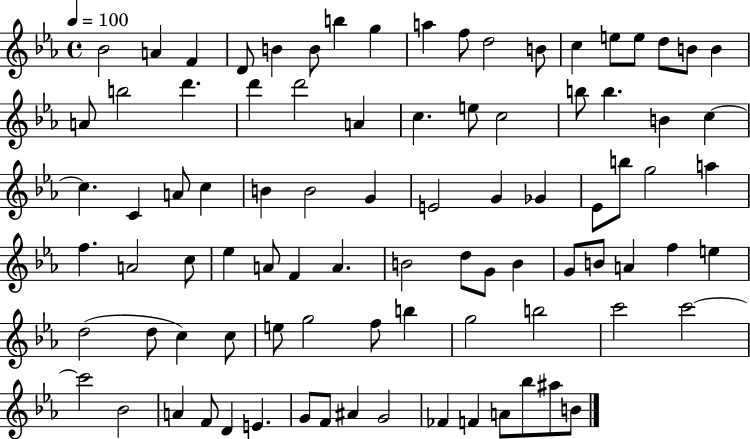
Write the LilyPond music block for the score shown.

{
  \clef treble
  \time 4/4
  \defaultTimeSignature
  \key ees \major
  \tempo 4 = 100
  bes'2 a'4 f'4 | d'8 b'4 b'8 b''4 g''4 | a''4 f''8 d''2 b'8 | c''4 e''8 e''8 d''8 b'8 b'4 | \break a'8 b''2 d'''4. | d'''4 d'''2 a'4 | c''4. e''8 c''2 | b''8 b''4. b'4 c''4~ | \break c''4. c'4 a'8 c''4 | b'4 b'2 g'4 | e'2 g'4 ges'4 | ees'8 b''8 g''2 a''4 | \break f''4. a'2 c''8 | ees''4 a'8 f'4 a'4. | b'2 d''8 g'8 b'4 | g'8 b'8 a'4 f''4 e''4 | \break d''2( d''8 c''4) c''8 | e''8 g''2 f''8 b''4 | g''2 b''2 | c'''2 c'''2~ | \break c'''2 bes'2 | a'4 f'8 d'4 e'4. | g'8 f'8 ais'4 g'2 | fes'4 f'4 a'8 bes''8 ais''8 b'8 | \break \bar "|."
}